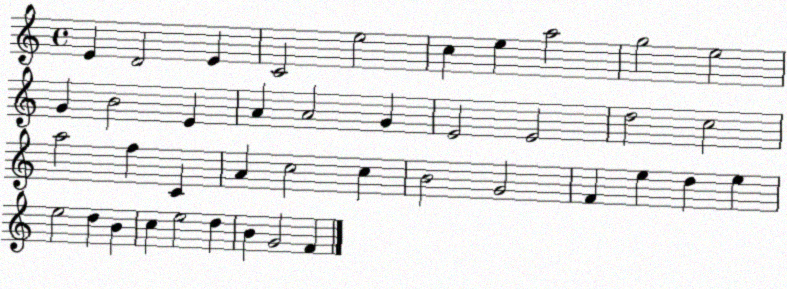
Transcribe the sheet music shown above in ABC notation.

X:1
T:
M:C
L:1/8
K:C
E2 D4 E2 | C4 e4 | c2 e2 a4 | g4 e4 |
G2 B4 E2 | A2 A4 G2 | E4 E4 | d4 c4 |
a4 f2 C2 | A2 c4 c2 | B4 G4 | F2 e2 d2 e2 |
e4 d2 B2 | c2 e4 d2 | B2 G4 F2 |]